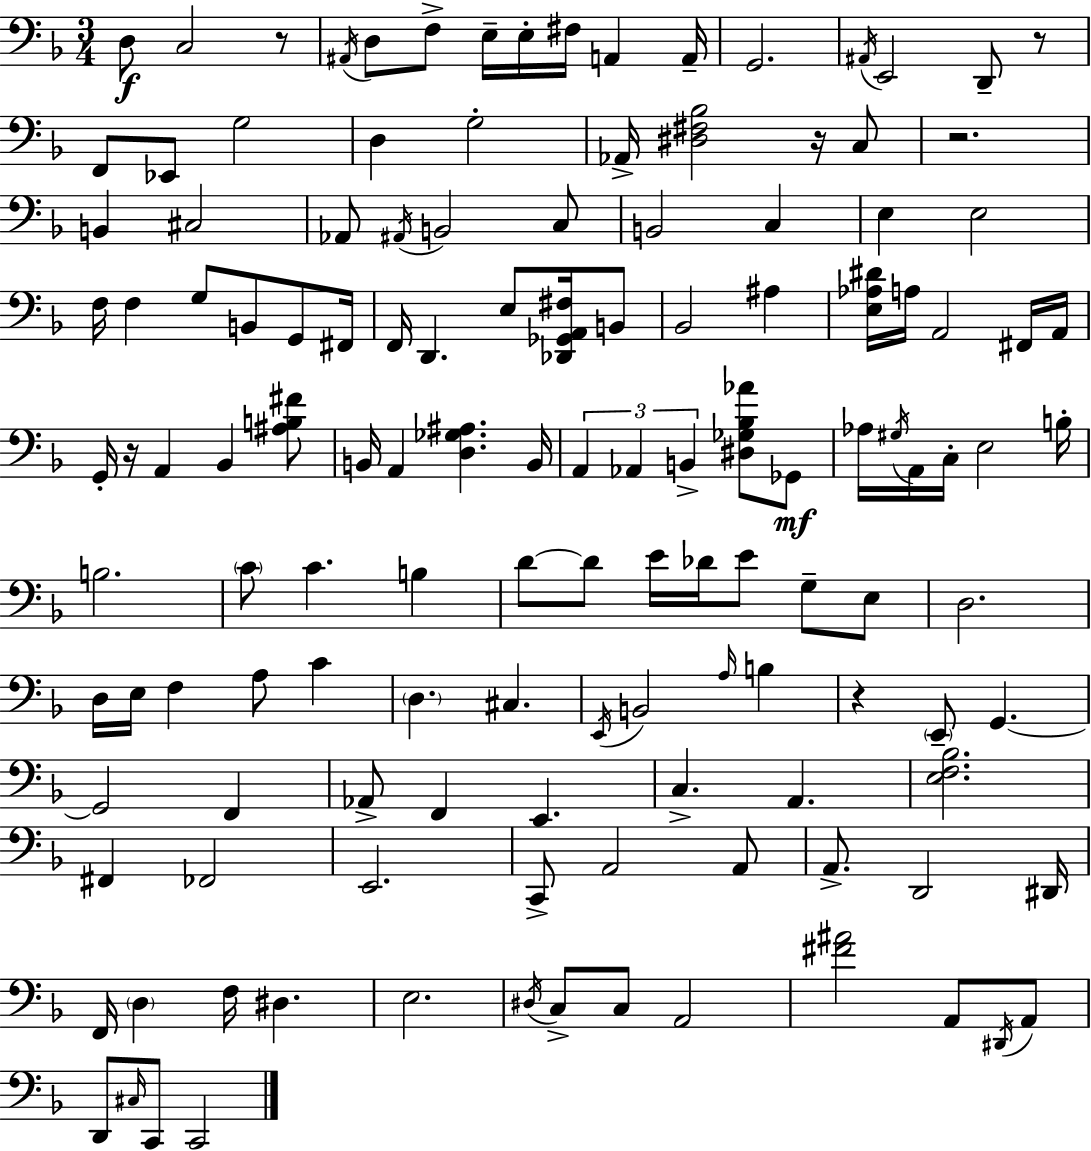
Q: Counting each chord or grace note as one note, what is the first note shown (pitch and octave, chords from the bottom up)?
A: D3